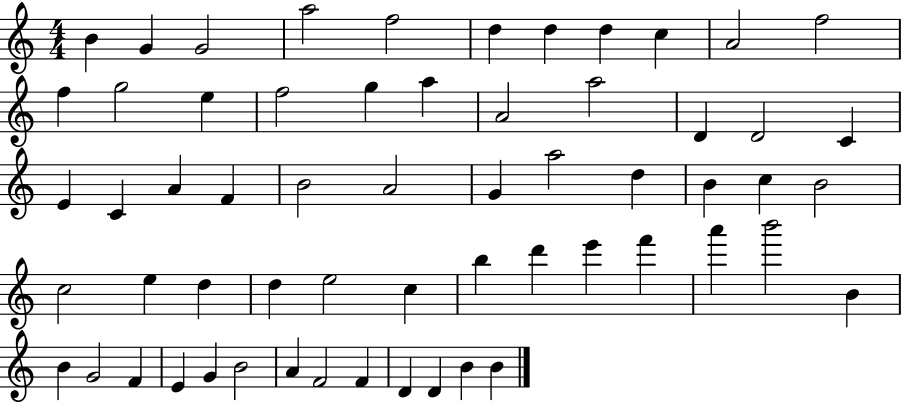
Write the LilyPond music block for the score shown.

{
  \clef treble
  \numericTimeSignature
  \time 4/4
  \key c \major
  b'4 g'4 g'2 | a''2 f''2 | d''4 d''4 d''4 c''4 | a'2 f''2 | \break f''4 g''2 e''4 | f''2 g''4 a''4 | a'2 a''2 | d'4 d'2 c'4 | \break e'4 c'4 a'4 f'4 | b'2 a'2 | g'4 a''2 d''4 | b'4 c''4 b'2 | \break c''2 e''4 d''4 | d''4 e''2 c''4 | b''4 d'''4 e'''4 f'''4 | a'''4 b'''2 b'4 | \break b'4 g'2 f'4 | e'4 g'4 b'2 | a'4 f'2 f'4 | d'4 d'4 b'4 b'4 | \break \bar "|."
}